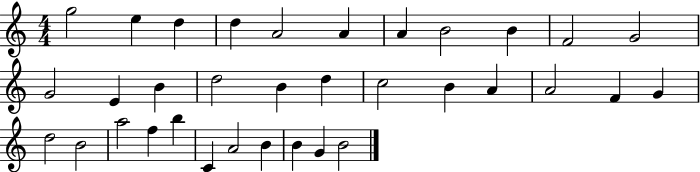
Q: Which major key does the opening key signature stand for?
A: C major